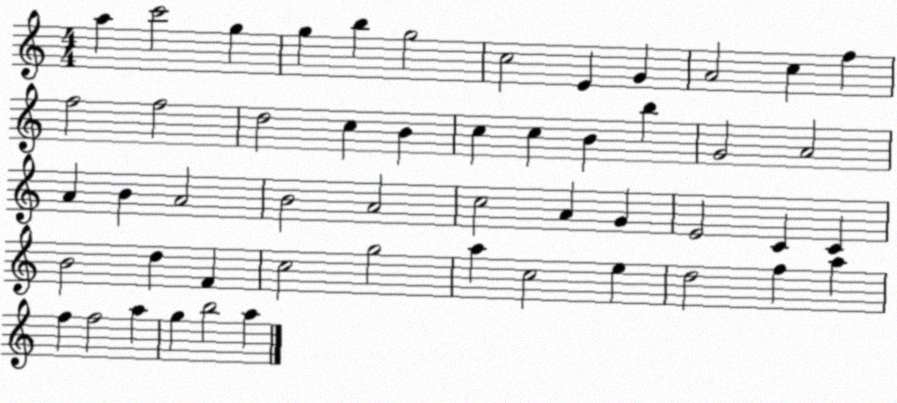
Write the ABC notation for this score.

X:1
T:
M:4/4
L:1/8
K:C
a2 c'4 g2 | g2 b2 g4 | c4 E2 G2 | A4 c2 f2 |
f4 f4 | d4 c2 B2 | c2 c2 B2 b2 | G4 A4 |
A2 B2 A4 | B4 A4 | c4 A2 G2 | E4 C2 C2 |
B4 d2 F2 | c4 g4 | a2 c4 e2 | d4 f2 a2 |
f2 f4 a2 | g2 b4 a2 |]